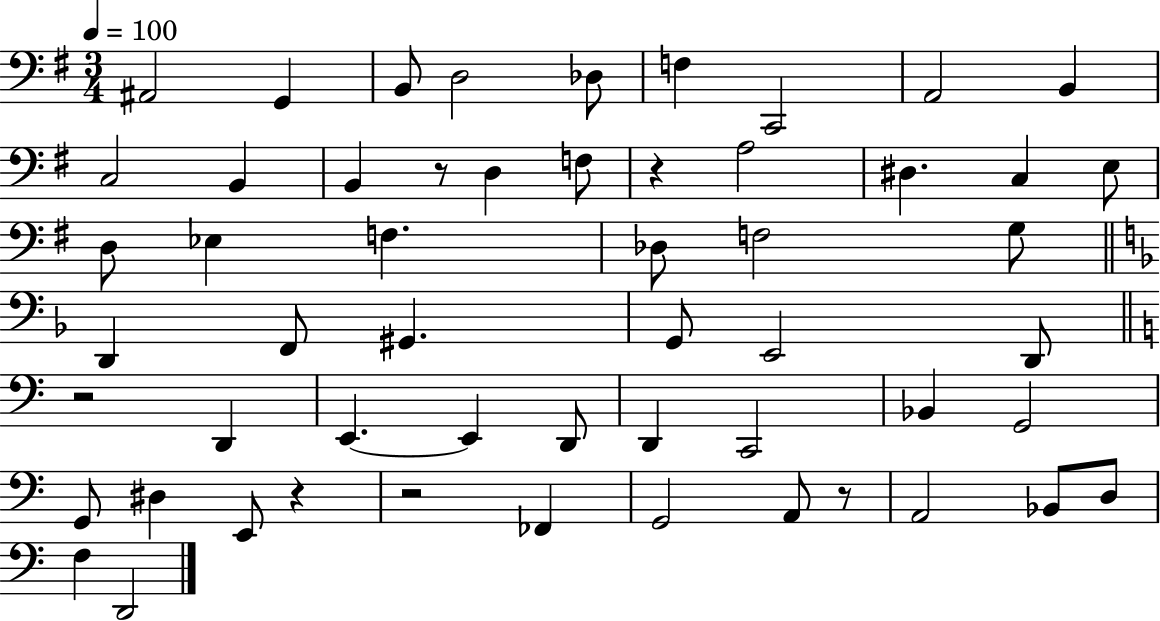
{
  \clef bass
  \numericTimeSignature
  \time 3/4
  \key g \major
  \tempo 4 = 100
  ais,2 g,4 | b,8 d2 des8 | f4 c,2 | a,2 b,4 | \break c2 b,4 | b,4 r8 d4 f8 | r4 a2 | dis4. c4 e8 | \break d8 ees4 f4. | des8 f2 g8 | \bar "||" \break \key f \major d,4 f,8 gis,4. | g,8 e,2 d,8 | \bar "||" \break \key c \major r2 d,4 | e,4.~ e,4 d,8 | d,4 c,2 | bes,4 g,2 | \break g,8 dis4 e,8 r4 | r2 fes,4 | g,2 a,8 r8 | a,2 bes,8 d8 | \break f4 d,2 | \bar "|."
}